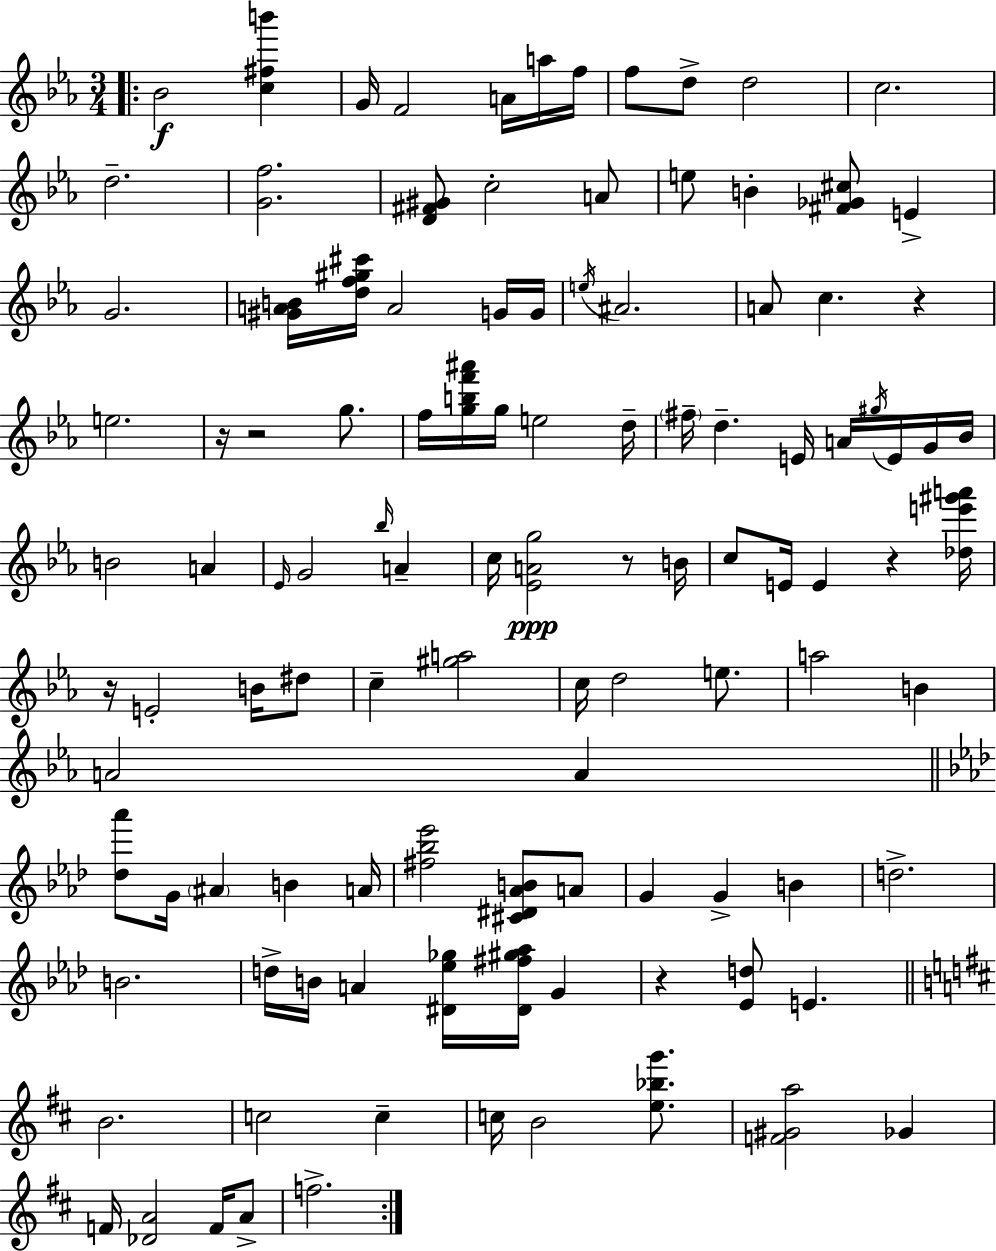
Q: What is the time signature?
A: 3/4